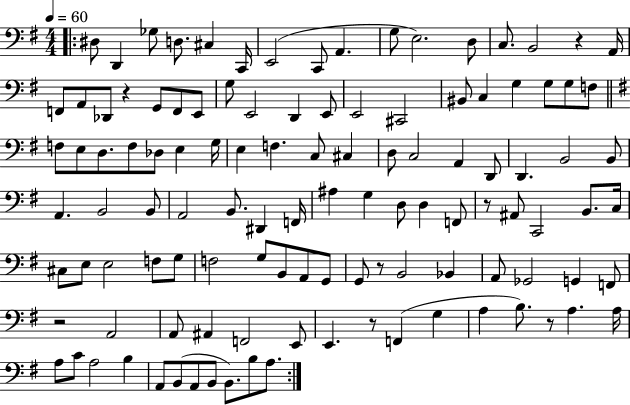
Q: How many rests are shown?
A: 7